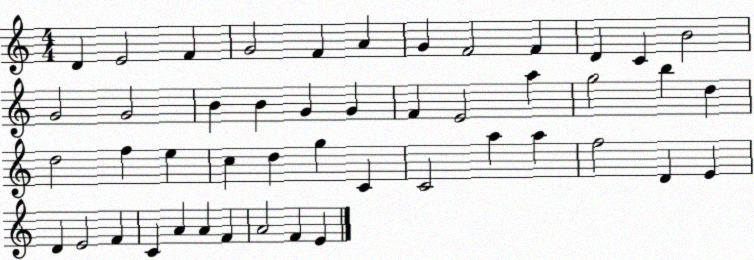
X:1
T:
M:4/4
L:1/8
K:C
D2 E4 F2 | G4 F2 A2 | G2 F4 F2 | D2 C2 B4 |
G4 G4 | B2 B2 G2 G2 | F2 E4 a2 | g4 b2 d2 |
d4 f2 e2 | c2 d2 g2 C2 | C4 a2 a2 | f4 D2 E2 |
D2 E4 F2 | C2 A2 A2 F2 | A4 F2 E2 |]